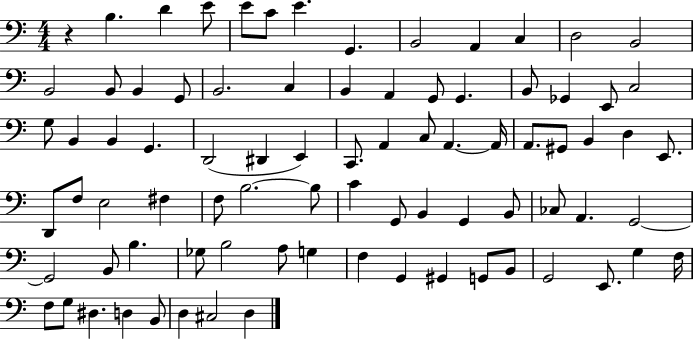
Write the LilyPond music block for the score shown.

{
  \clef bass
  \numericTimeSignature
  \time 4/4
  \key c \major
  r4 b4. d'4 e'8 | e'8 c'8 e'4. g,4. | b,2 a,4 c4 | d2 b,2 | \break b,2 b,8 b,4 g,8 | b,2. c4 | b,4 a,4 g,8 g,4. | b,8 ges,4 e,8 c2 | \break g8 b,4 b,4 g,4. | d,2( dis,4 e,4) | c,8. a,4 c8 a,4.~ a,16 | a,8. gis,8 b,4 d4 e,8. | \break d,8 f8 e2 fis4 | f8 b2.~ b8 | c'4 g,8 b,4 g,4 b,8 | ces8 a,4. g,2~ | \break g,2 b,8 b4. | ges8 b2 a8 g4 | f4 g,4 gis,4 g,8 b,8 | g,2 e,8. g4 f16 | \break f8 g8 dis4. d4 b,8 | d4 cis2 d4 | \bar "|."
}